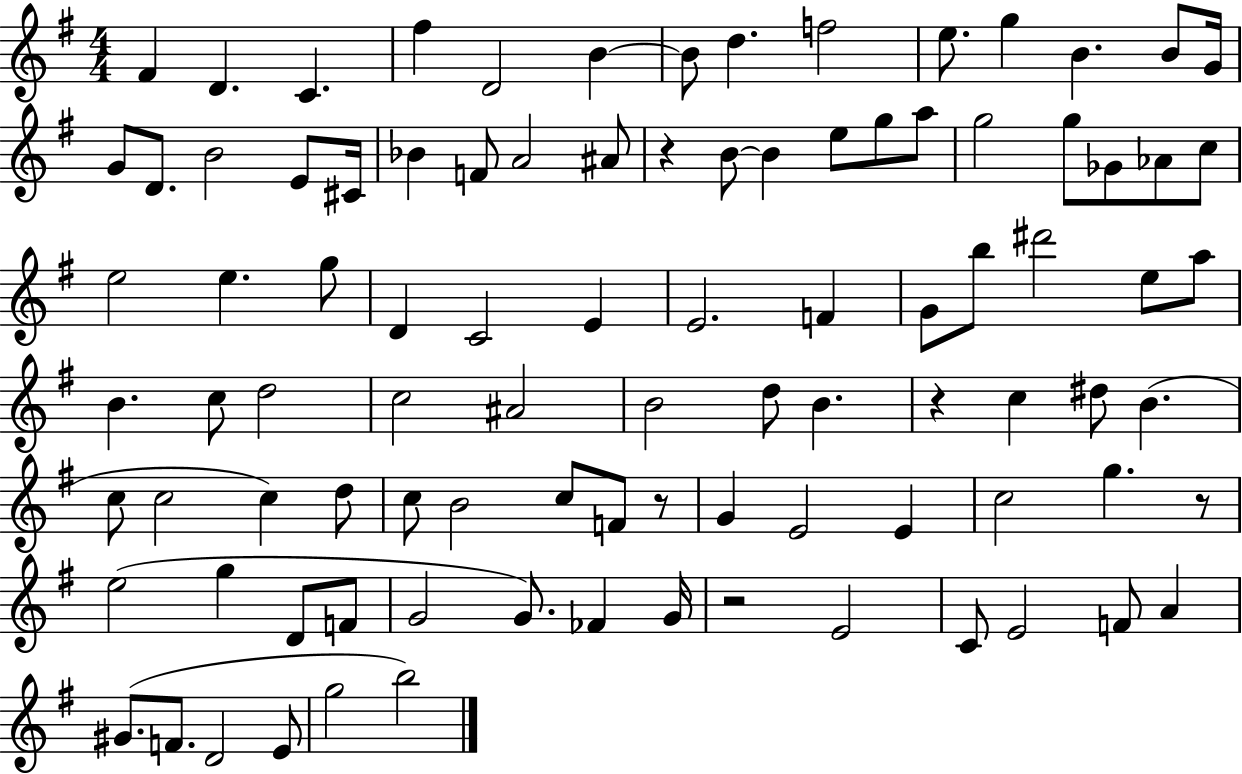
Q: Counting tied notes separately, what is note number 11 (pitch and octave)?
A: G5